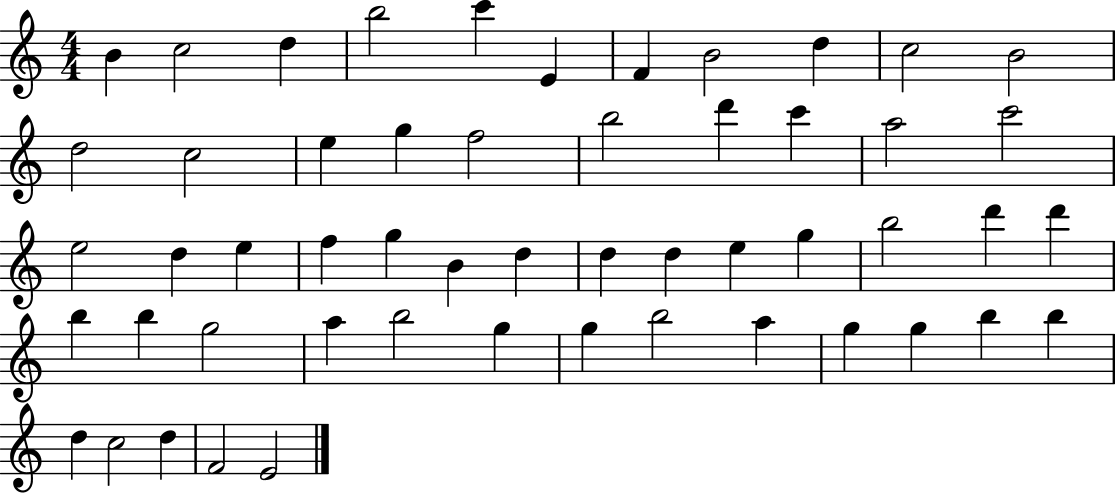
{
  \clef treble
  \numericTimeSignature
  \time 4/4
  \key c \major
  b'4 c''2 d''4 | b''2 c'''4 e'4 | f'4 b'2 d''4 | c''2 b'2 | \break d''2 c''2 | e''4 g''4 f''2 | b''2 d'''4 c'''4 | a''2 c'''2 | \break e''2 d''4 e''4 | f''4 g''4 b'4 d''4 | d''4 d''4 e''4 g''4 | b''2 d'''4 d'''4 | \break b''4 b''4 g''2 | a''4 b''2 g''4 | g''4 b''2 a''4 | g''4 g''4 b''4 b''4 | \break d''4 c''2 d''4 | f'2 e'2 | \bar "|."
}